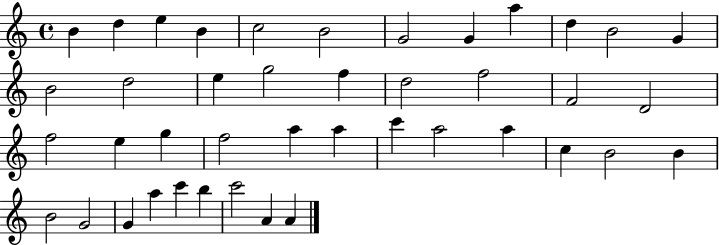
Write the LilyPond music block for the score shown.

{
  \clef treble
  \time 4/4
  \defaultTimeSignature
  \key c \major
  b'4 d''4 e''4 b'4 | c''2 b'2 | g'2 g'4 a''4 | d''4 b'2 g'4 | \break b'2 d''2 | e''4 g''2 f''4 | d''2 f''2 | f'2 d'2 | \break f''2 e''4 g''4 | f''2 a''4 a''4 | c'''4 a''2 a''4 | c''4 b'2 b'4 | \break b'2 g'2 | g'4 a''4 c'''4 b''4 | c'''2 a'4 a'4 | \bar "|."
}